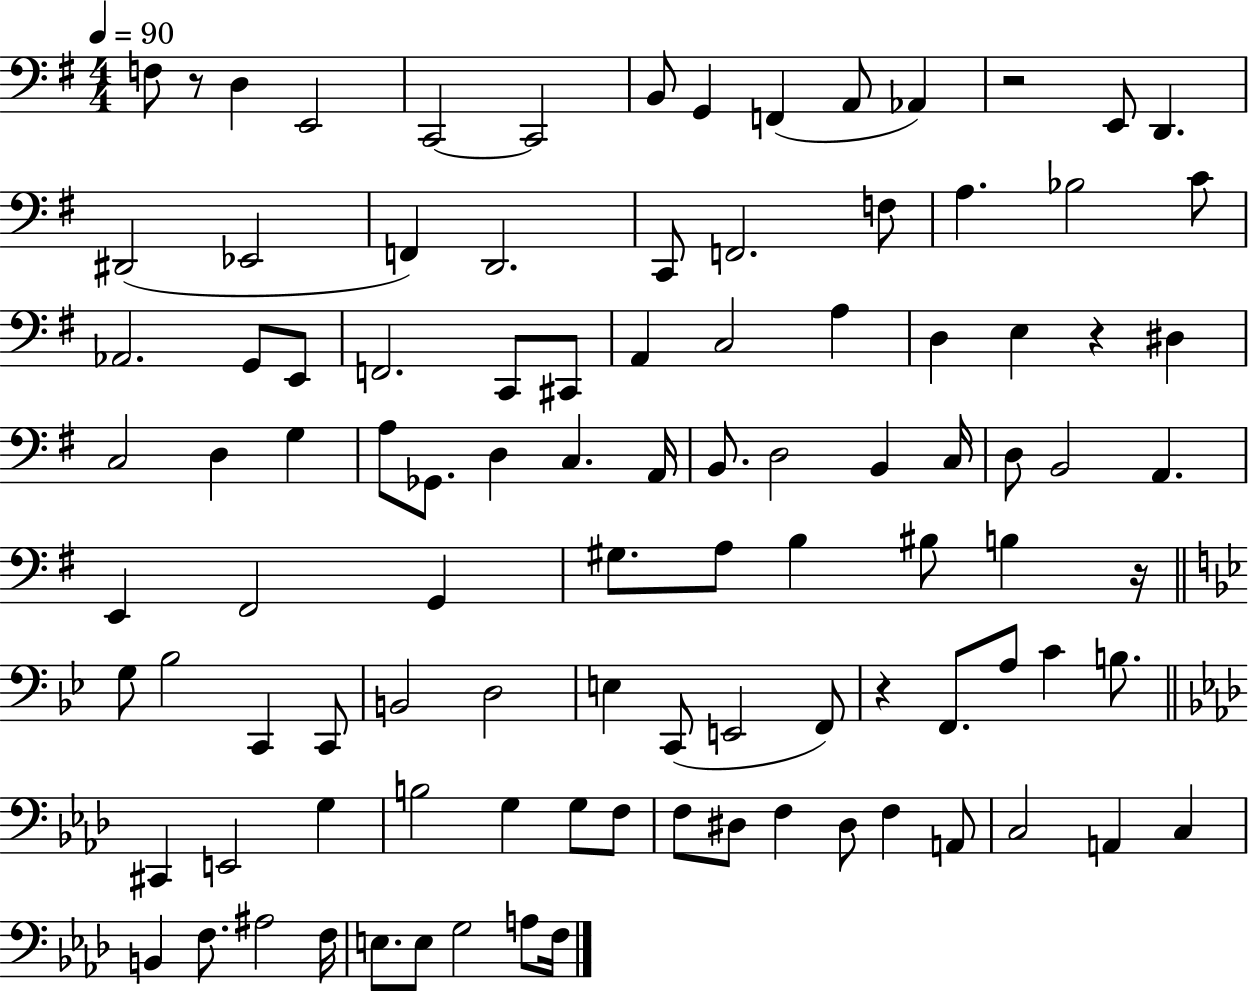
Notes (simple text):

F3/e R/e D3/q E2/h C2/h C2/h B2/e G2/q F2/q A2/e Ab2/q R/h E2/e D2/q. D#2/h Eb2/h F2/q D2/h. C2/e F2/h. F3/e A3/q. Bb3/h C4/e Ab2/h. G2/e E2/e F2/h. C2/e C#2/e A2/q C3/h A3/q D3/q E3/q R/q D#3/q C3/h D3/q G3/q A3/e Gb2/e. D3/q C3/q. A2/s B2/e. D3/h B2/q C3/s D3/e B2/h A2/q. E2/q F#2/h G2/q G#3/e. A3/e B3/q B#3/e B3/q R/s G3/e Bb3/h C2/q C2/e B2/h D3/h E3/q C2/e E2/h F2/e R/q F2/e. A3/e C4/q B3/e. C#2/q E2/h G3/q B3/h G3/q G3/e F3/e F3/e D#3/e F3/q D#3/e F3/q A2/e C3/h A2/q C3/q B2/q F3/e. A#3/h F3/s E3/e. E3/e G3/h A3/e F3/s